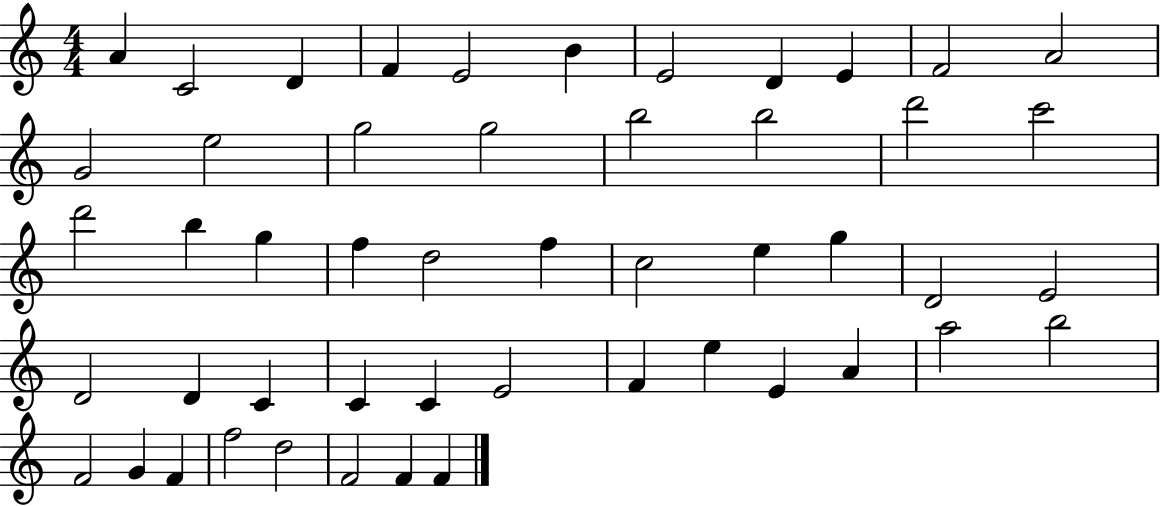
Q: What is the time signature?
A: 4/4